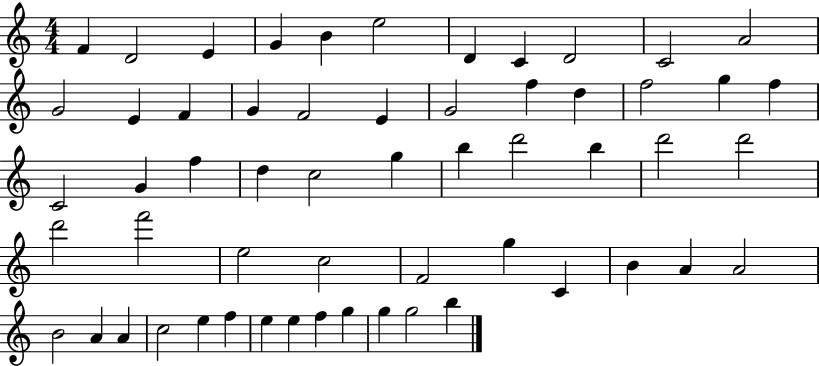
X:1
T:
M:4/4
L:1/8
K:C
F2 D4 E2 | G2 B2 e4 | D2 C2 D4 | C4 A4 |
G4 E2 F2 | G2 F4 E2 | G4 f2 d2 | f4 g2 f2 |
C4 G2 f2 | d2 c4 g2 | b2 d'4 b2 | d'4 d'4 |
d'4 f'4 | e4 c4 | F4 g2 C2 | B2 A2 A4 |
B4 A2 A2 | c4 e2 f2 | e2 e2 f2 g2 | g2 g4 b2 |]